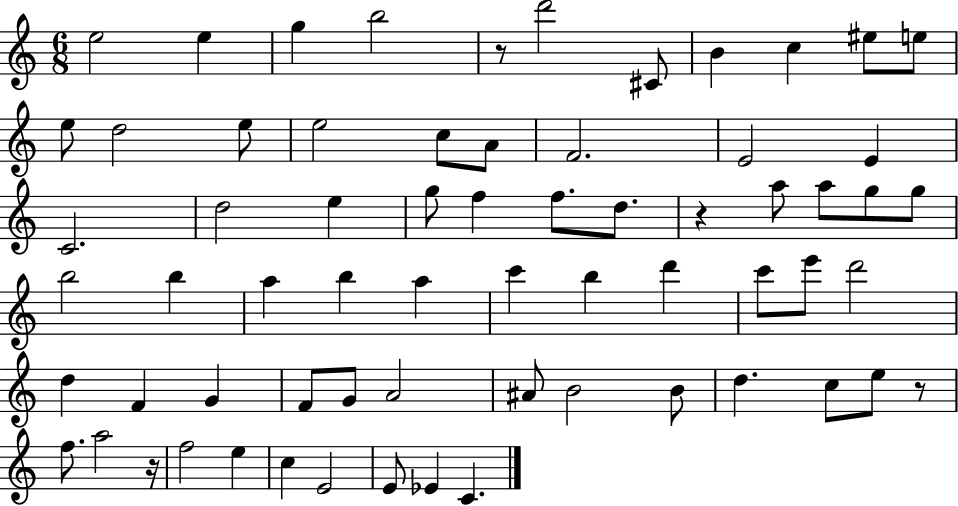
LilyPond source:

{
  \clef treble
  \numericTimeSignature
  \time 6/8
  \key c \major
  e''2 e''4 | g''4 b''2 | r8 d'''2 cis'8 | b'4 c''4 eis''8 e''8 | \break e''8 d''2 e''8 | e''2 c''8 a'8 | f'2. | e'2 e'4 | \break c'2. | d''2 e''4 | g''8 f''4 f''8. d''8. | r4 a''8 a''8 g''8 g''8 | \break b''2 b''4 | a''4 b''4 a''4 | c'''4 b''4 d'''4 | c'''8 e'''8 d'''2 | \break d''4 f'4 g'4 | f'8 g'8 a'2 | ais'8 b'2 b'8 | d''4. c''8 e''8 r8 | \break f''8. a''2 r16 | f''2 e''4 | c''4 e'2 | e'8 ees'4 c'4. | \break \bar "|."
}